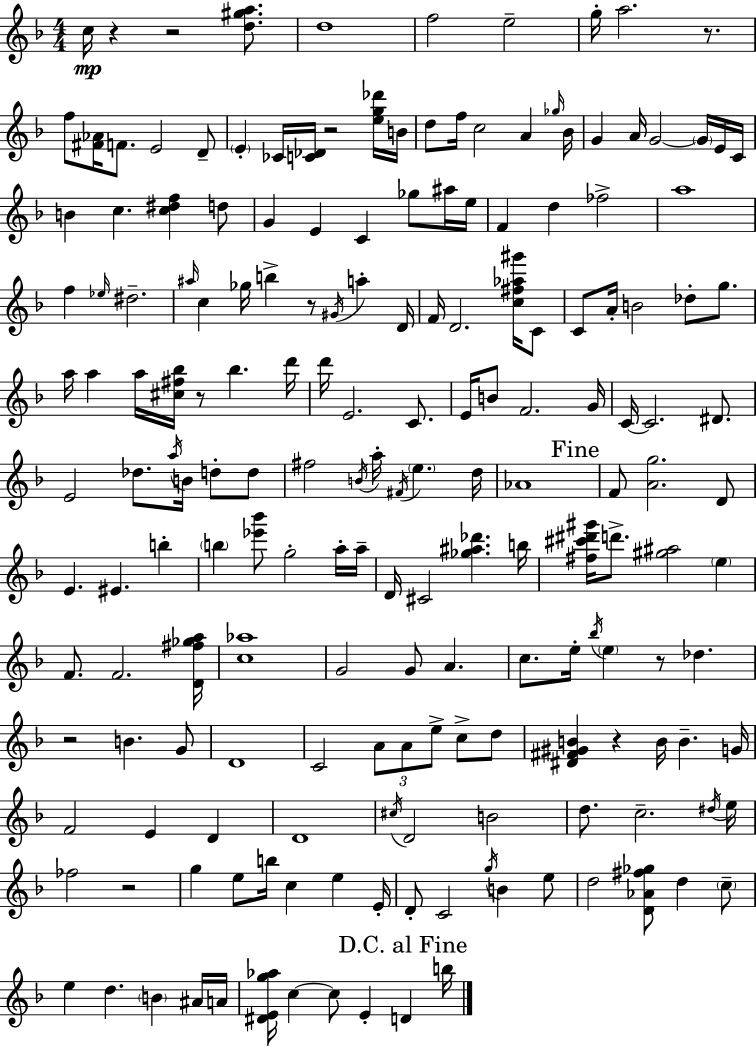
X:1
T:
M:4/4
L:1/8
K:Dm
!mp!c/2 z2 z4 [d^ga]3/2 | d8 | f4 !tenuto!e4 | .g/2 a6 z3/2 |
f [^F_A]/2 =F3/2 E4 !tenuto!D | .E2 _C/2 [=C_D]/2 z4 [eg_d']/2 =B/2 | d f/2 c4 A2 {_g/2} B/2 | G2 A/2 G4- G/2 E/2 C/2 |
=B2 c3 [c^df]2 =d | G2 E2 C2 _g ^a/2 e/2 | F2 d2 !accent!_f4 | a8 |
f2 {_e/2} !tenuto!^d6 | {^a/2} c2 _g/2 !accent!=b2 z {/^G/2} .=a2 D/2 | F/2 D6 [c^f_a^g']/2 C | C .A/2 =B4 ._d g3/2 |
a/2 a2 a/2 [^c^fb]/2 z b3 d'/2 | d'/2 E6 C3/2 | E/2 =B F6 G/2 | C/2- C6 ^D3/2 |
E4 _d3/2 {/a/2} =B/2 .=d =d | ^f4 {/=B/2} .a/2 {/^F/2} e3 d/2 | _A8 "^Fine"| F [Ag]6 D |
E3 ^E3 .=b2 | =b2 [_e'_b'] .g4 .a/2 !tenuto!a/2 | D/2 ^C4 [_g^a_d']3 =b/2 | [^f^c'^d'^g']/2 !accent!=d'3/2 [^g^a]4 e2 |
F3/2 F6 [D^f_ga]/2 | [c_a]8 | G4 G A3 | c3/2 .e/2 {/b/2} e2 z _d3 |
z4 =B3 G | D8 | C4 (3A A !accent!e !accent!c d | [^D^F^G=B]2 z2 =B/2 !tenuto!=B3 =G/2 |
F4 E2 D2 | D8 | {/^c/2} D4 =B4 | d3/2 !tenuto!c6 {/^d/2} e/2 |
_f4 z4 | g2 e =b/2 c2 e2 .E/2 | .D C4 {/g/2} =B2 e | d4 [D_A^f_g] d2 !tenuto!c |
e2 d3 =B2 ^A/2 =A/2 | [^DEg_a]/2 c2- c .E2 =D2 =b/2 "^D.C. al Fine"|]